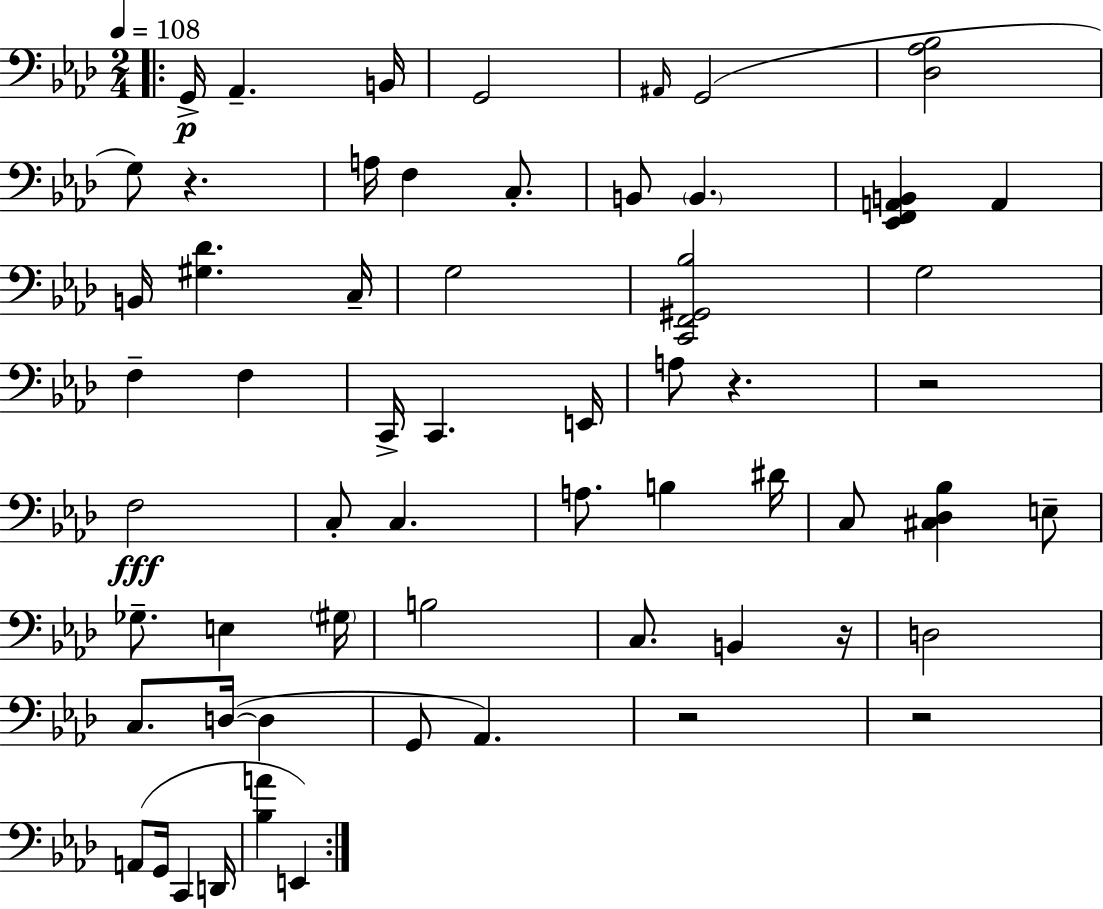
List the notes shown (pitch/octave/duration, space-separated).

G2/s Ab2/q. B2/s G2/h {A#2/s} G2/h [Db3,Ab3,Bb3]/h G3/e R/q. A3/s F3/q C3/e. B2/e B2/q. [Eb2,F2,A2,B2]/q A2/q B2/s [G#3,Db4]/q. C3/s G3/h [C2,F2,G#2,Bb3]/h G3/h F3/q F3/q C2/s C2/q. E2/s A3/e R/q. R/h F3/h C3/e C3/q. A3/e. B3/q D#4/s C3/e [C#3,Db3,Bb3]/q E3/e Gb3/e. E3/q G#3/s B3/h C3/e. B2/q R/s D3/h C3/e. D3/s D3/q G2/e Ab2/q. R/h R/h A2/e G2/s C2/q D2/s [Bb3,A4]/q E2/q